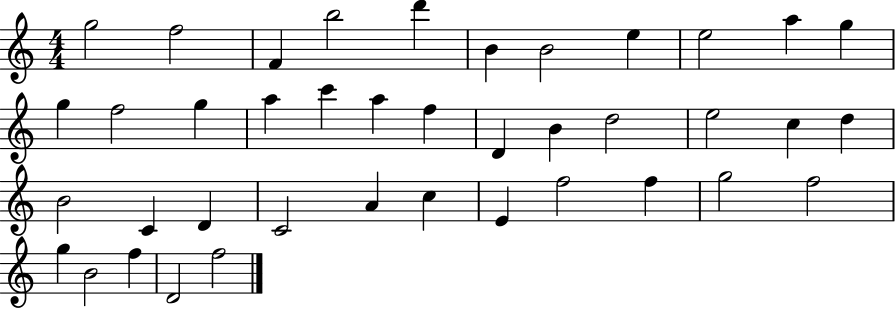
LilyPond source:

{
  \clef treble
  \numericTimeSignature
  \time 4/4
  \key c \major
  g''2 f''2 | f'4 b''2 d'''4 | b'4 b'2 e''4 | e''2 a''4 g''4 | \break g''4 f''2 g''4 | a''4 c'''4 a''4 f''4 | d'4 b'4 d''2 | e''2 c''4 d''4 | \break b'2 c'4 d'4 | c'2 a'4 c''4 | e'4 f''2 f''4 | g''2 f''2 | \break g''4 b'2 f''4 | d'2 f''2 | \bar "|."
}